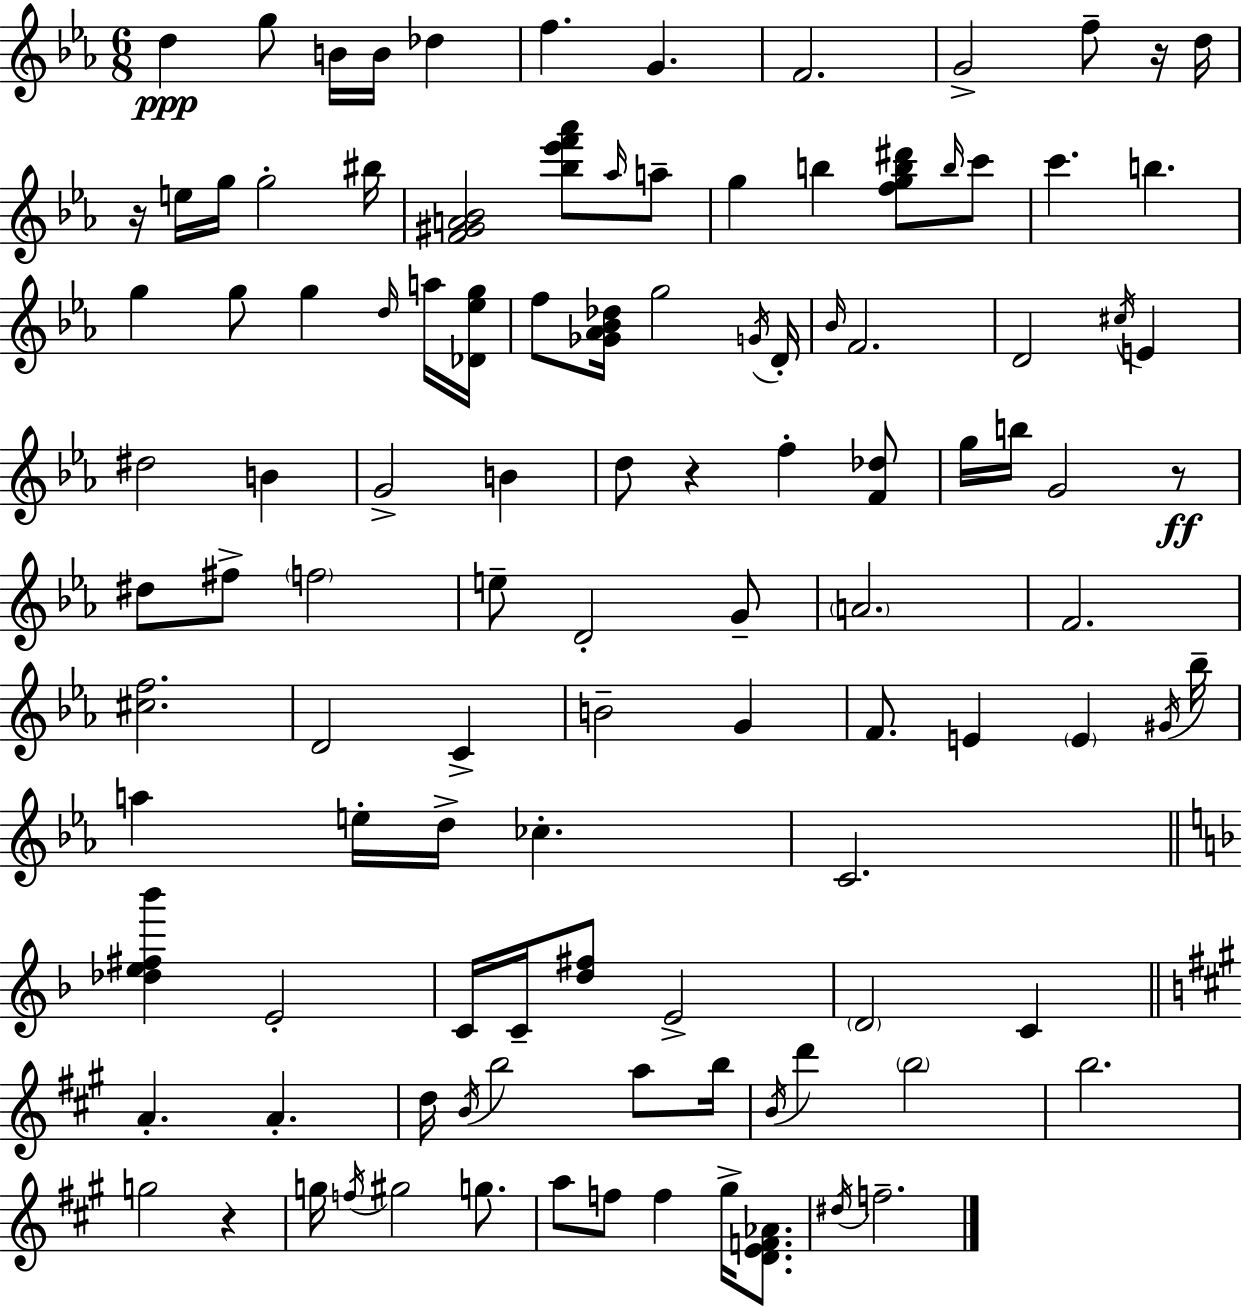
{
  \clef treble
  \numericTimeSignature
  \time 6/8
  \key ees \major
  d''4\ppp g''8 b'16 b'16 des''4 | f''4. g'4. | f'2. | g'2-> f''8-- r16 d''16 | \break r16 e''16 g''16 g''2-. bis''16 | <f' gis' a' bes'>2 <bes'' ees''' f''' aes'''>8 \grace { aes''16 } a''8-- | g''4 b''4 <f'' g'' b'' dis'''>8 \grace { b''16 } c'''8 | c'''4. b''4. | \break g''4 g''8 g''4 \grace { d''16 } a''16 <des' ees'' g''>16 | f''8 <ges' aes' bes' des''>16 g''2 \acciaccatura { g'16 } d'16-. | \grace { bes'16 } f'2. | d'2 \acciaccatura { cis''16 } e'4 | \break dis''2 b'4 | g'2-> b'4 | d''8 r4 f''4-. <f' des''>8 | g''16 b''16 g'2 r8\ff | \break dis''8 fis''8-> \parenthesize f''2 | e''8-- d'2-. g'8-- | \parenthesize a'2. | f'2. | \break <cis'' f''>2. | d'2 c'4-> | b'2-- g'4 | f'8. e'4 \parenthesize e'4 \acciaccatura { gis'16 } bes''16-- | \break a''4 e''16-. d''16-> ces''4.-. | c'2. | \bar "||" \break \key f \major <des'' e'' fis'' bes'''>4 e'2-. | c'16 c'16-- <d'' fis''>8 e'2-> | \parenthesize d'2 c'4 | \bar "||" \break \key a \major a'4.-. a'4.-. | d''16 \acciaccatura { b'16 } b''2 a''8 b''16 | \acciaccatura { b'16 } d'''4 \parenthesize b''2 | b''2. | \break g''2 r4 | g''16 \acciaccatura { f''16 } gis''2 g''8. | a''8 f''8 f''4 gis''16-> <d' e' f' aes'>8. | \acciaccatura { dis''16 } f''2.-- | \break \bar "|."
}